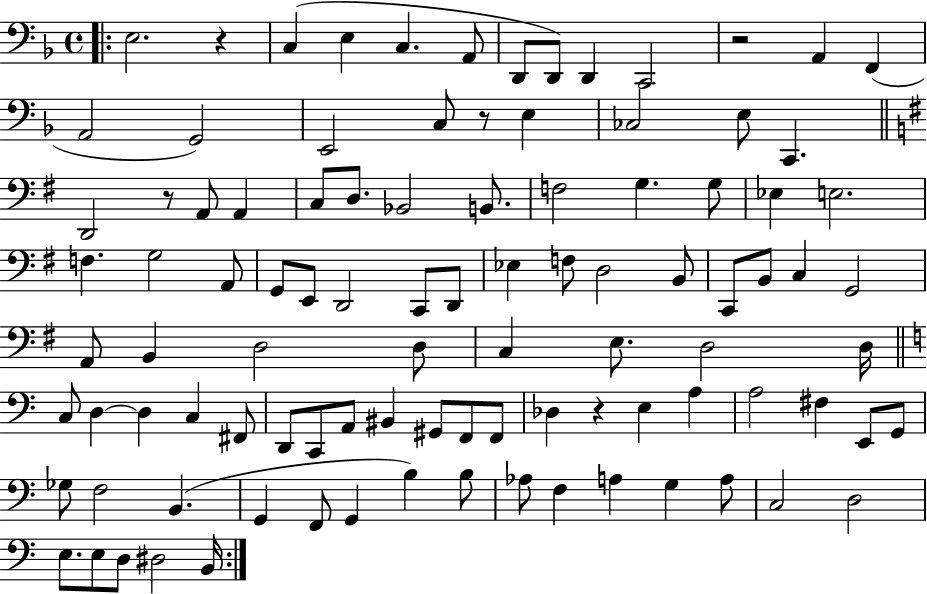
{
  \clef bass
  \time 4/4
  \defaultTimeSignature
  \key f \major
  \repeat volta 2 { \bar ".|:" e2. r4 | c4( e4 c4. a,8 | d,8 d,8) d,4 c,2 | r2 a,4 f,4( | \break a,2 g,2) | e,2 c8 r8 e4 | ces2 e8 c,4. | \bar "||" \break \key g \major d,2 r8 a,8 a,4 | c8 d8. bes,2 b,8. | f2 g4. g8 | ees4 e2. | \break f4. g2 a,8 | g,8 e,8 d,2 c,8 d,8 | ees4 f8 d2 b,8 | c,8 b,8 c4 g,2 | \break a,8 b,4 d2 d8 | c4 e8. d2 d16 | \bar "||" \break \key c \major c8 d4~ d4 c4 fis,8 | d,8 c,8 a,8 bis,4 gis,8 f,8 f,8 | des4 r4 e4 a4 | a2 fis4 e,8 g,8 | \break ges8 f2 b,4.( | g,4 f,8 g,4 b4) b8 | aes8 f4 a4 g4 a8 | c2 d2 | \break e8. e8 d8 dis2 b,16 | }
}